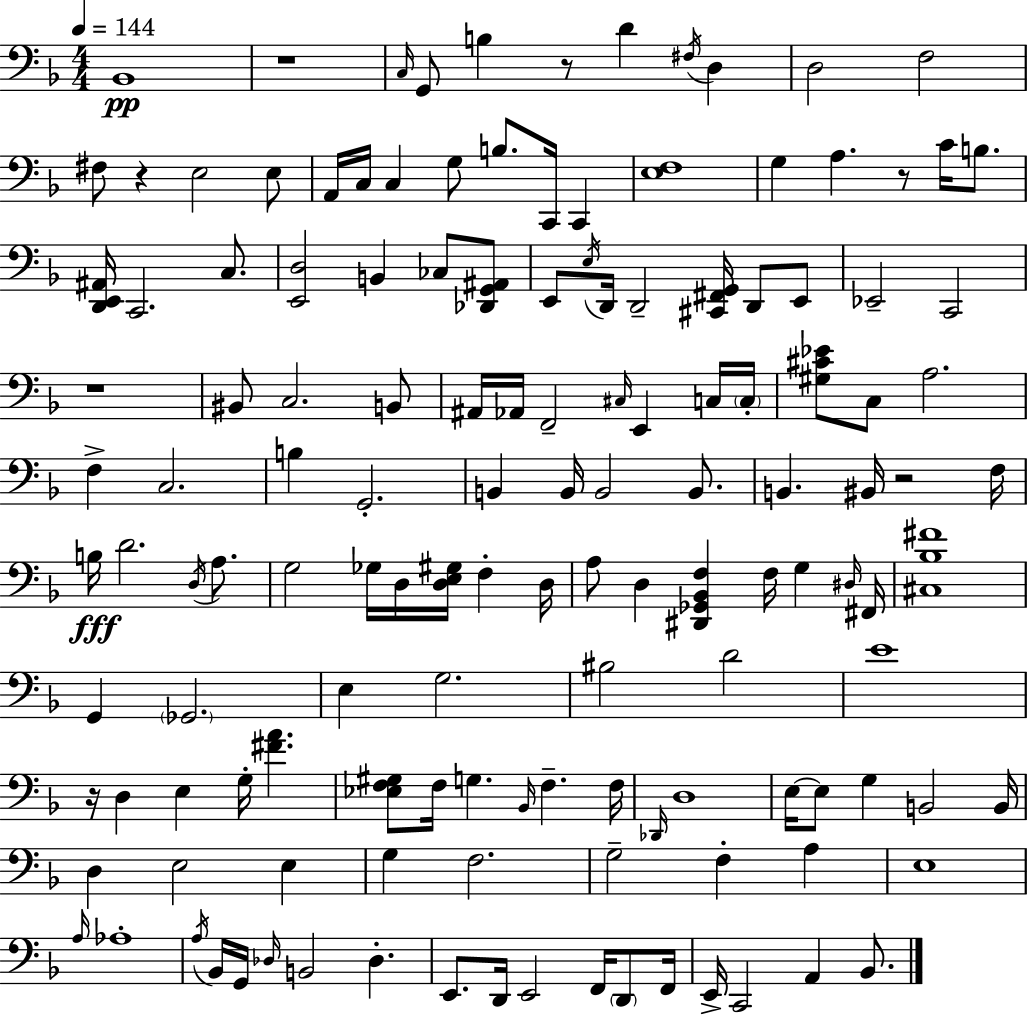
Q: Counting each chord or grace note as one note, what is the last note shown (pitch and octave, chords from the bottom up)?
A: Bb2